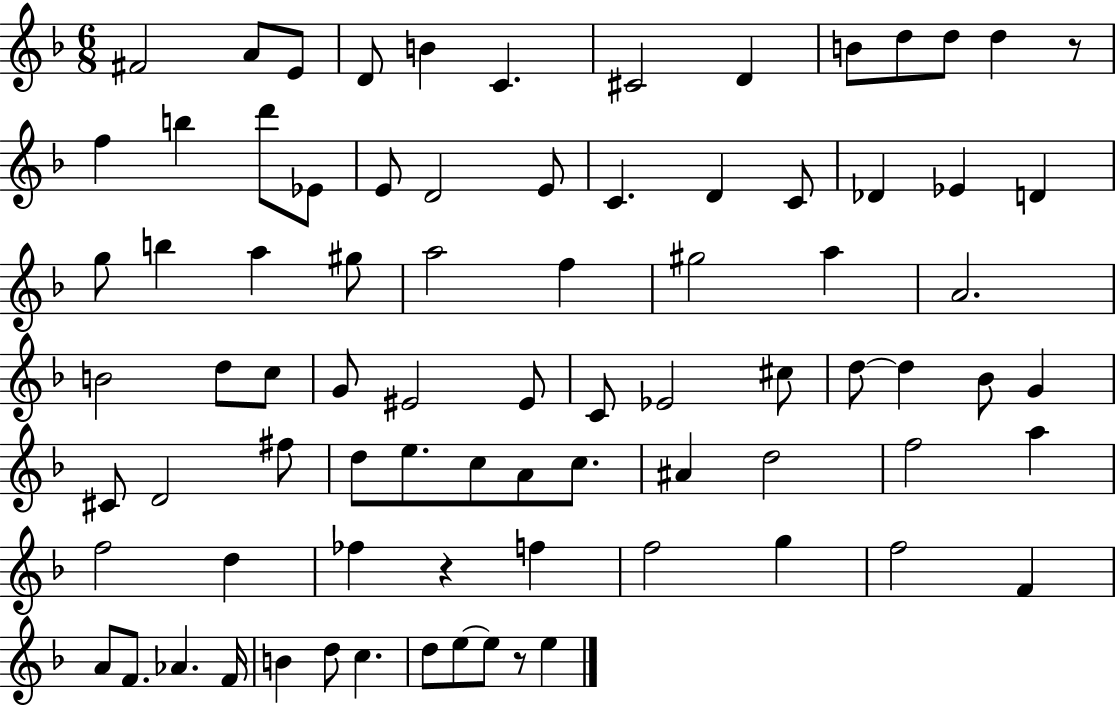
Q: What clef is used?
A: treble